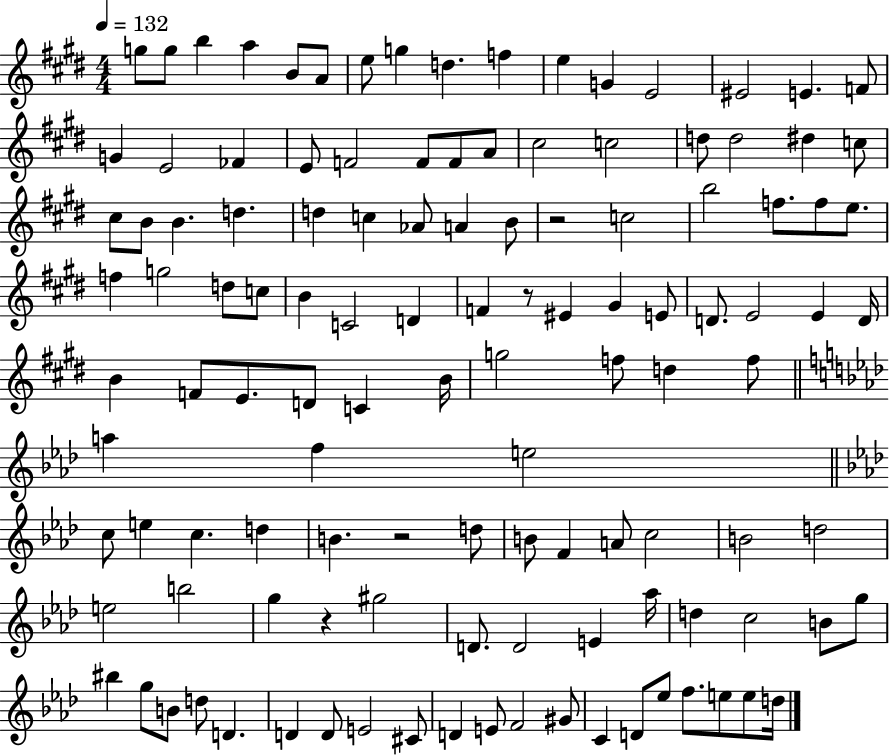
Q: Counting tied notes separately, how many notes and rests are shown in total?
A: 120